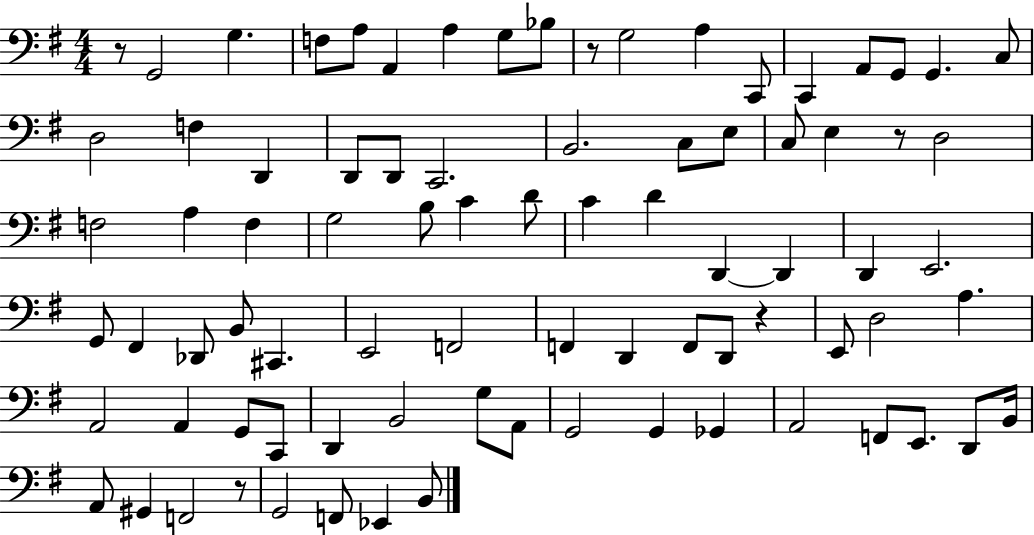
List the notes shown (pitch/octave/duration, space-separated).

R/e G2/h G3/q. F3/e A3/e A2/q A3/q G3/e Bb3/e R/e G3/h A3/q C2/e C2/q A2/e G2/e G2/q. C3/e D3/h F3/q D2/q D2/e D2/e C2/h. B2/h. C3/e E3/e C3/e E3/q R/e D3/h F3/h A3/q F3/q G3/h B3/e C4/q D4/e C4/q D4/q D2/q D2/q D2/q E2/h. G2/e F#2/q Db2/e B2/e C#2/q. E2/h F2/h F2/q D2/q F2/e D2/e R/q E2/e D3/h A3/q. A2/h A2/q G2/e C2/e D2/q B2/h G3/e A2/e G2/h G2/q Gb2/q A2/h F2/e E2/e. D2/e B2/s A2/e G#2/q F2/h R/e G2/h F2/e Eb2/q B2/e